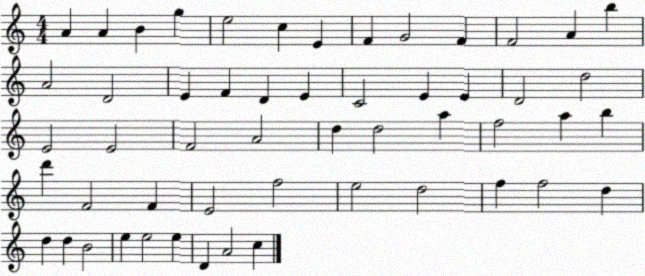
X:1
T:
M:4/4
L:1/8
K:C
A2 A2 B2 g2 | e4 c2 E2 | F2 G4 F2 | F4 A2 b2 |
A4 D4 | E2 F2 D2 E2 | C4 E2 E2 | D4 d4 |
E4 E4 | F4 A4 | d2 d4 a2 | f4 a2 b2 |
d'2 F4 F2 | E4 f4 | e4 d4 | f2 f4 d2 |
d2 d2 B4 | e2 e4 e2 | D2 A4 c2 |]